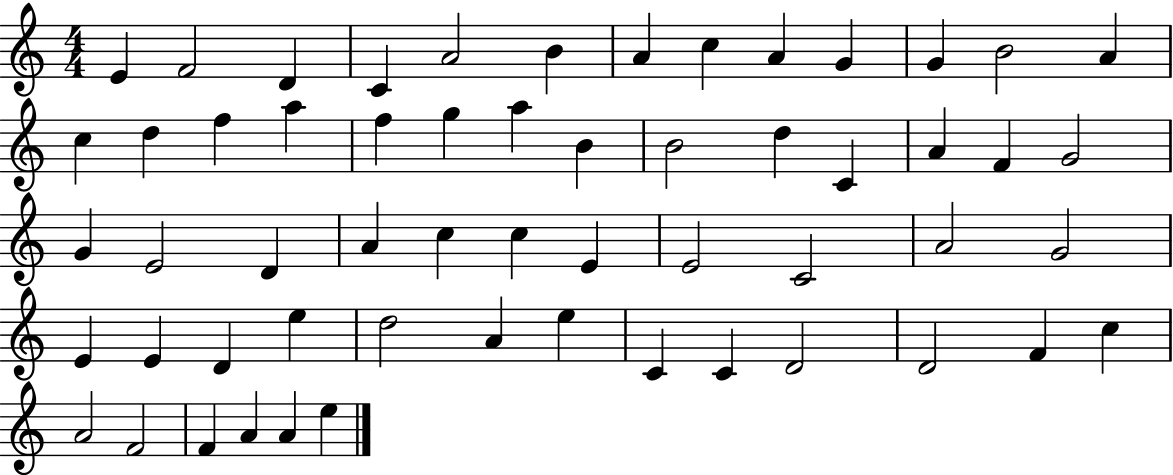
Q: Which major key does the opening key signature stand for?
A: C major